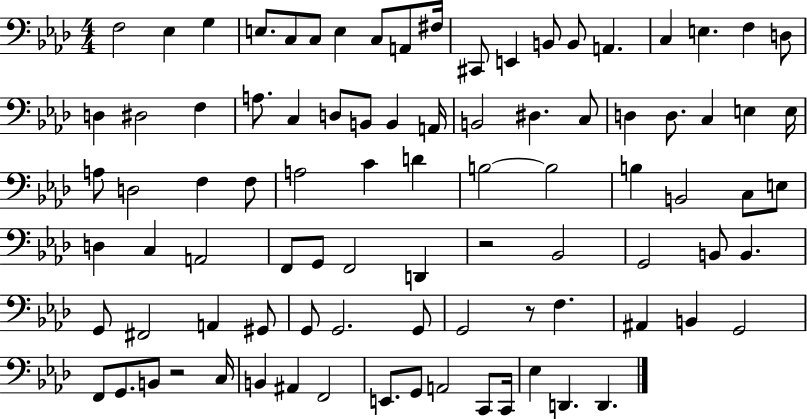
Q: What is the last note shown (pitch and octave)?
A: D2